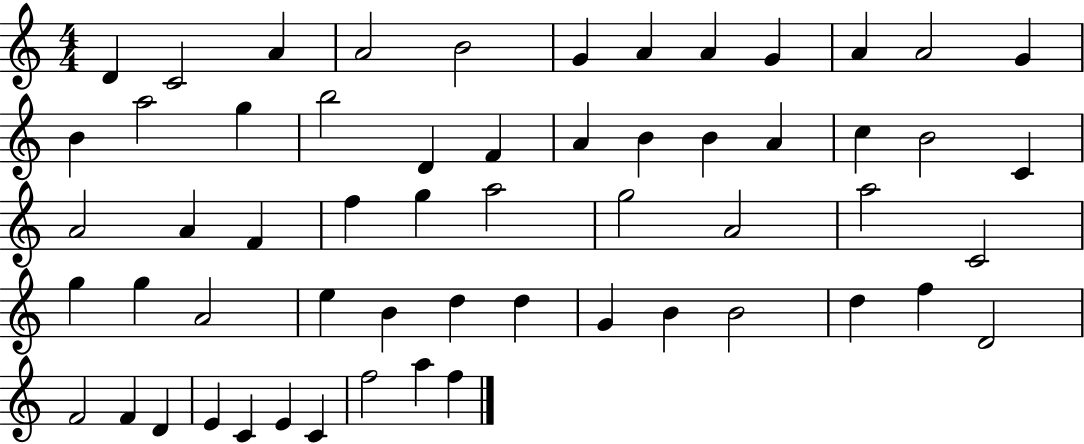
D4/q C4/h A4/q A4/h B4/h G4/q A4/q A4/q G4/q A4/q A4/h G4/q B4/q A5/h G5/q B5/h D4/q F4/q A4/q B4/q B4/q A4/q C5/q B4/h C4/q A4/h A4/q F4/q F5/q G5/q A5/h G5/h A4/h A5/h C4/h G5/q G5/q A4/h E5/q B4/q D5/q D5/q G4/q B4/q B4/h D5/q F5/q D4/h F4/h F4/q D4/q E4/q C4/q E4/q C4/q F5/h A5/q F5/q